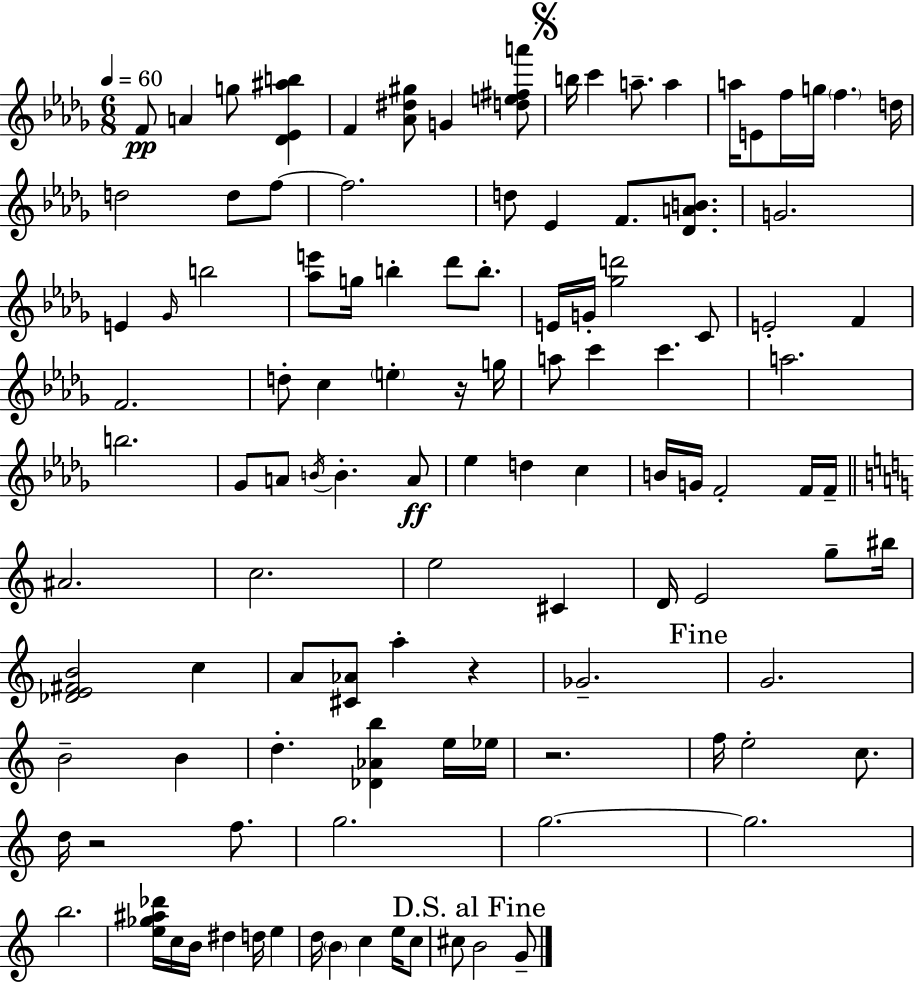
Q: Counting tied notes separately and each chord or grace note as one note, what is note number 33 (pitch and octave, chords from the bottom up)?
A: B5